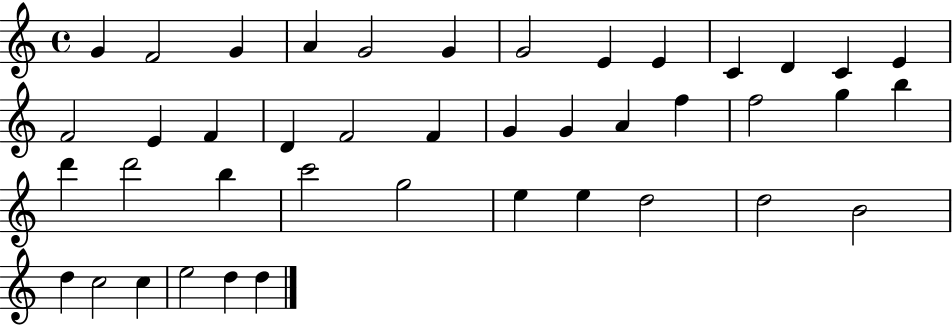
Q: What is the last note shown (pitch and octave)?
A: D5